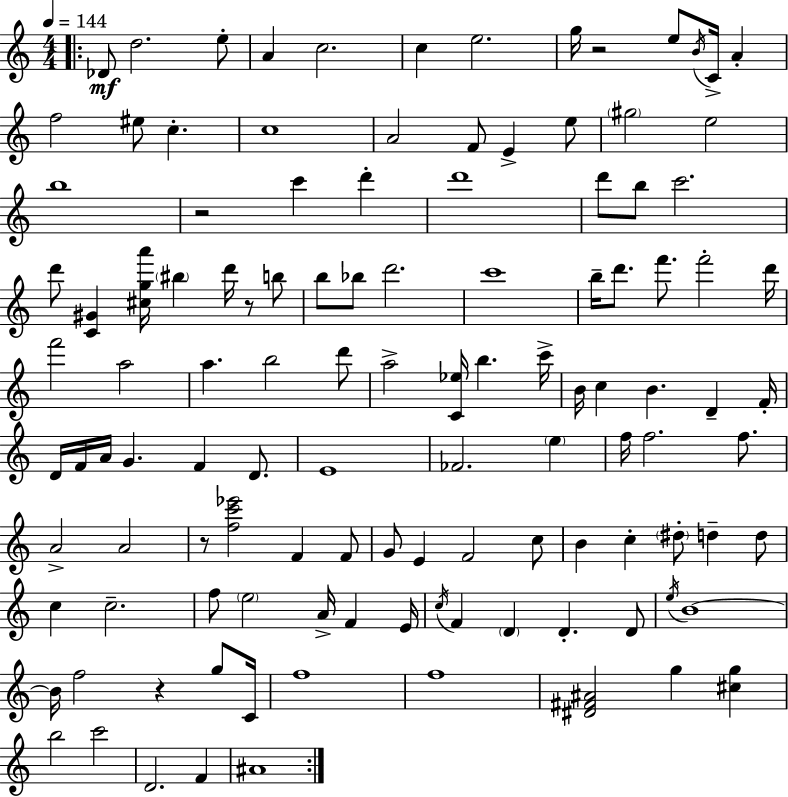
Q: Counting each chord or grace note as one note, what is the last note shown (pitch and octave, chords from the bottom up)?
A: A#4